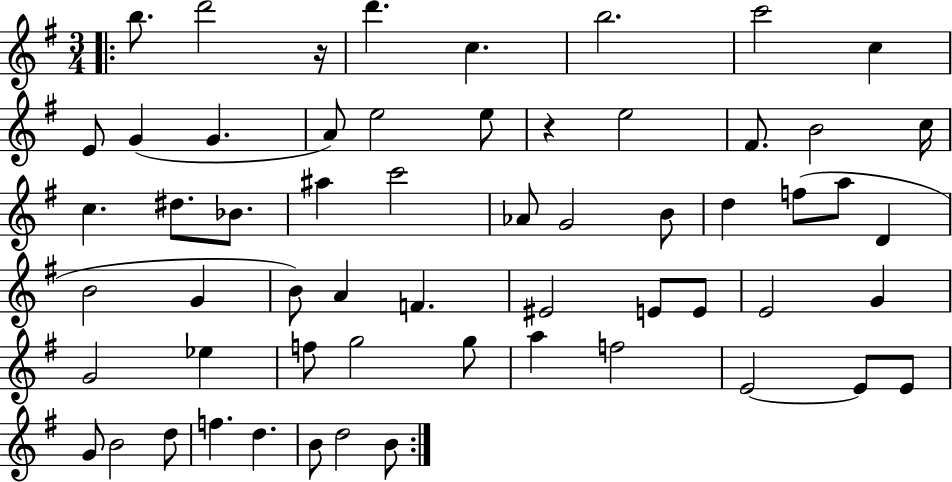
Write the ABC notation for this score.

X:1
T:
M:3/4
L:1/8
K:G
|: b3/2 d'4 z/2 | d'3 c3 | b6 | c'4 c2 |
E (G2 G3 | A) e4 e | z2 e4 | F3/2 B4 c/2 |
c3 ^d3/2 _B3/2 | ^a2 c'4 | _A G4 B | d2 (=f a D2 |
B4 G2 | B) A2 =F3 | ^E4 =E =E | E4 G2 |
G4 _e2 | =f g4 g | a2 =f4 | E4- E E |
G B4 d | =f3 d3 | B d4 B :|